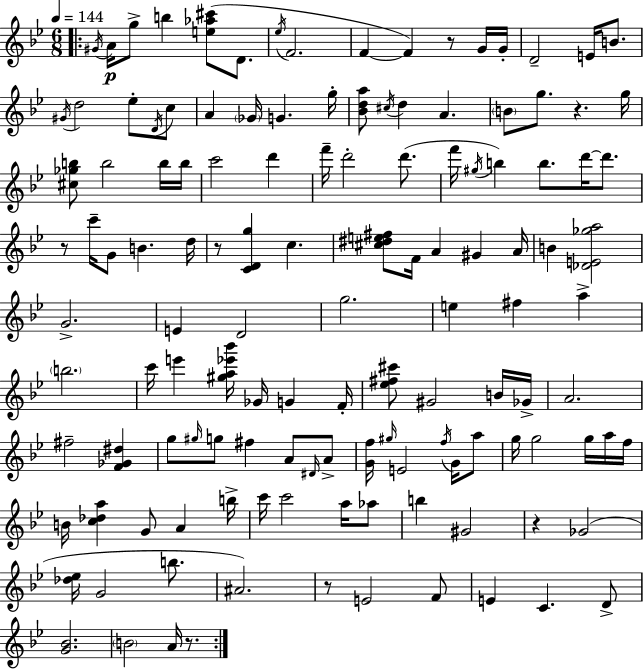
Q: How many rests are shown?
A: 7